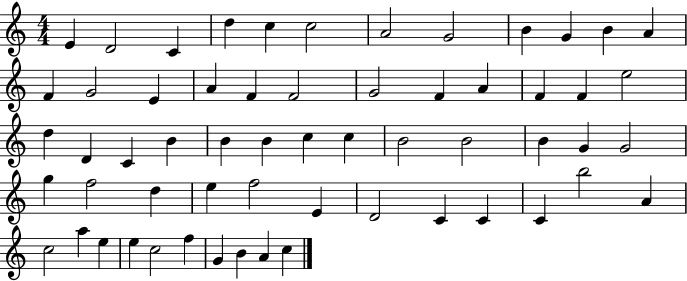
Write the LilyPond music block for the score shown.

{
  \clef treble
  \numericTimeSignature
  \time 4/4
  \key c \major
  e'4 d'2 c'4 | d''4 c''4 c''2 | a'2 g'2 | b'4 g'4 b'4 a'4 | \break f'4 g'2 e'4 | a'4 f'4 f'2 | g'2 f'4 a'4 | f'4 f'4 e''2 | \break d''4 d'4 c'4 b'4 | b'4 b'4 c''4 c''4 | b'2 b'2 | b'4 g'4 g'2 | \break g''4 f''2 d''4 | e''4 f''2 e'4 | d'2 c'4 c'4 | c'4 b''2 a'4 | \break c''2 a''4 e''4 | e''4 c''2 f''4 | g'4 b'4 a'4 c''4 | \bar "|."
}